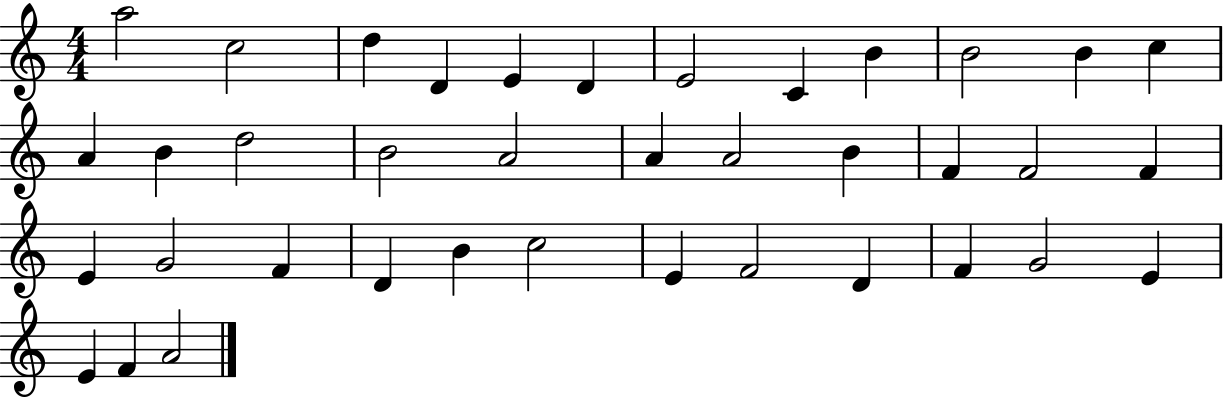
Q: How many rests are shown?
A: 0